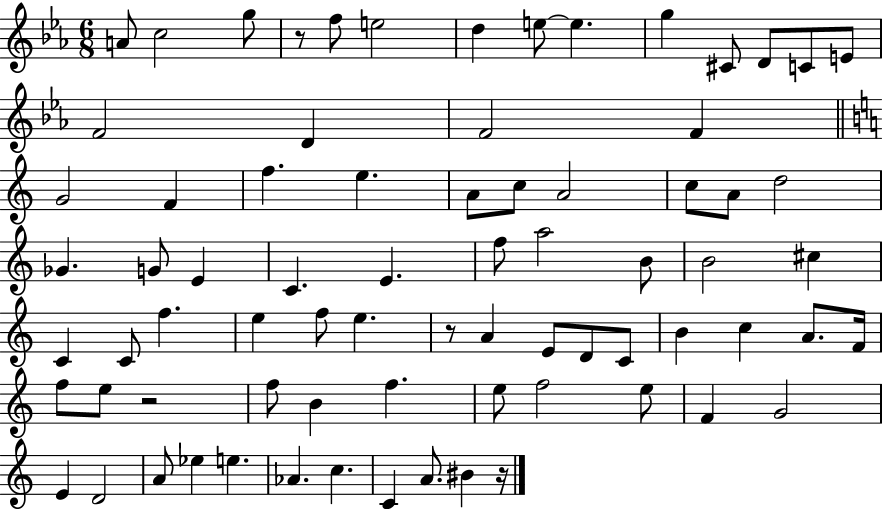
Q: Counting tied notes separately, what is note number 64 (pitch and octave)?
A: A4